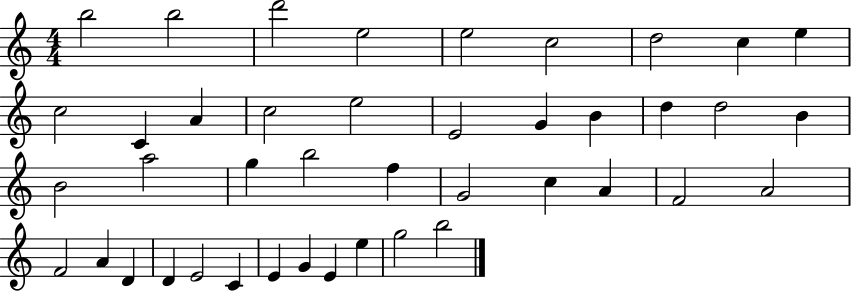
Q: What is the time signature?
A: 4/4